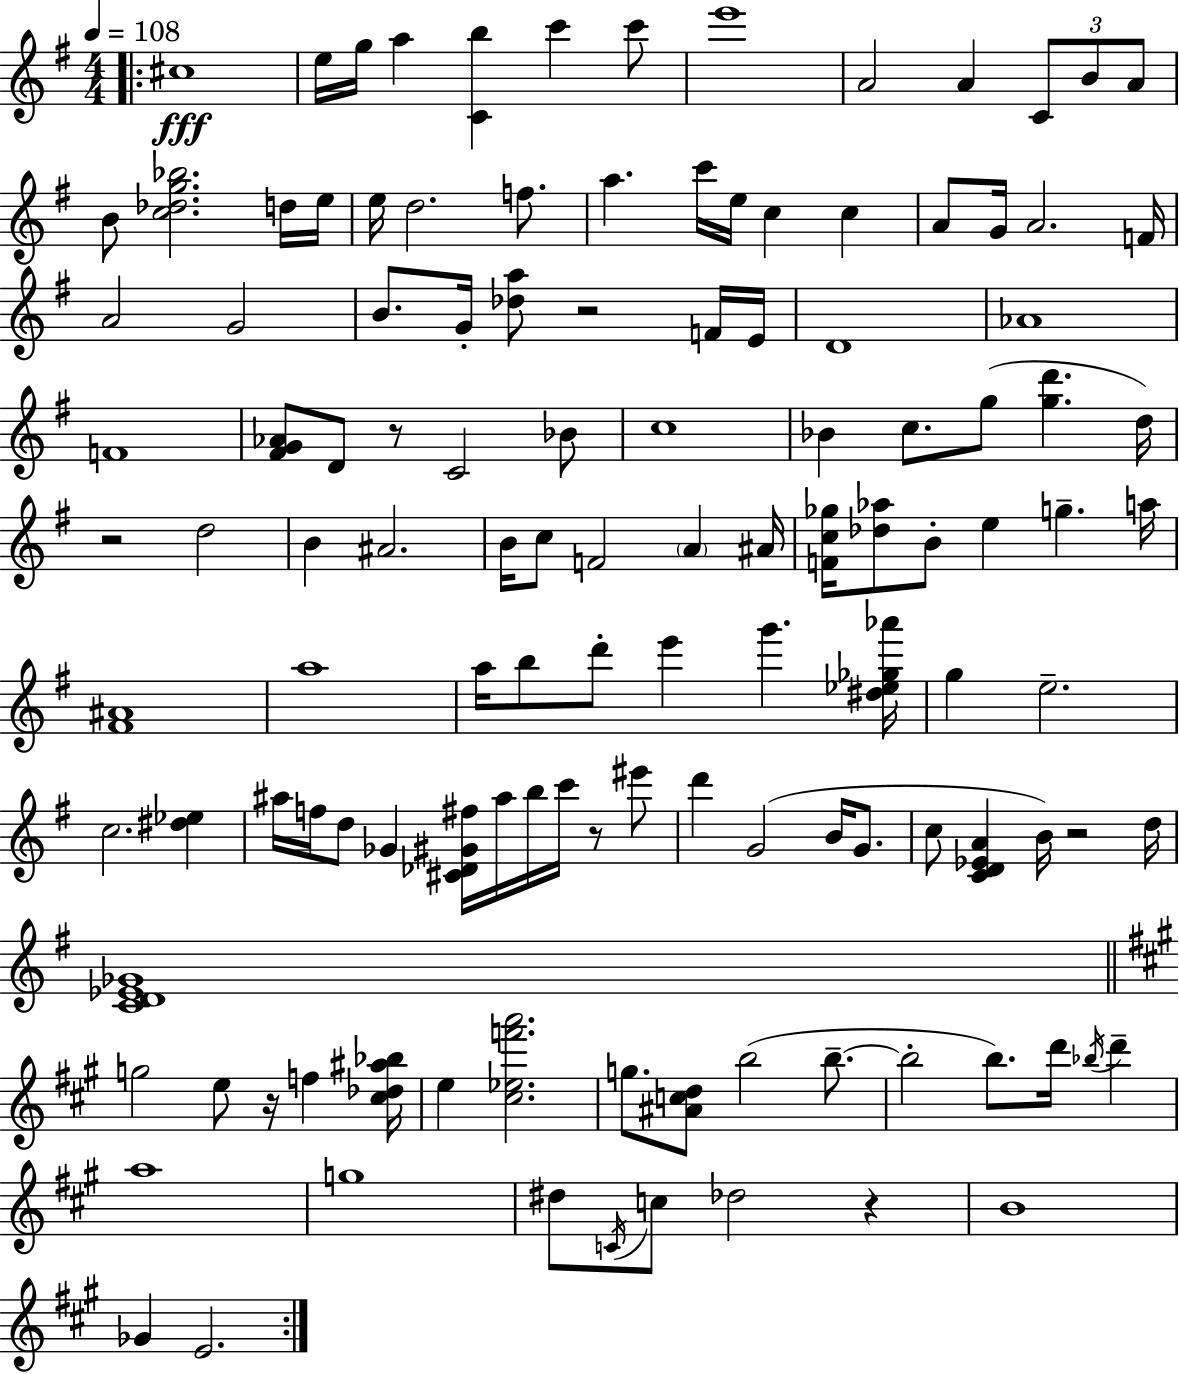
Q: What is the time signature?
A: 4/4